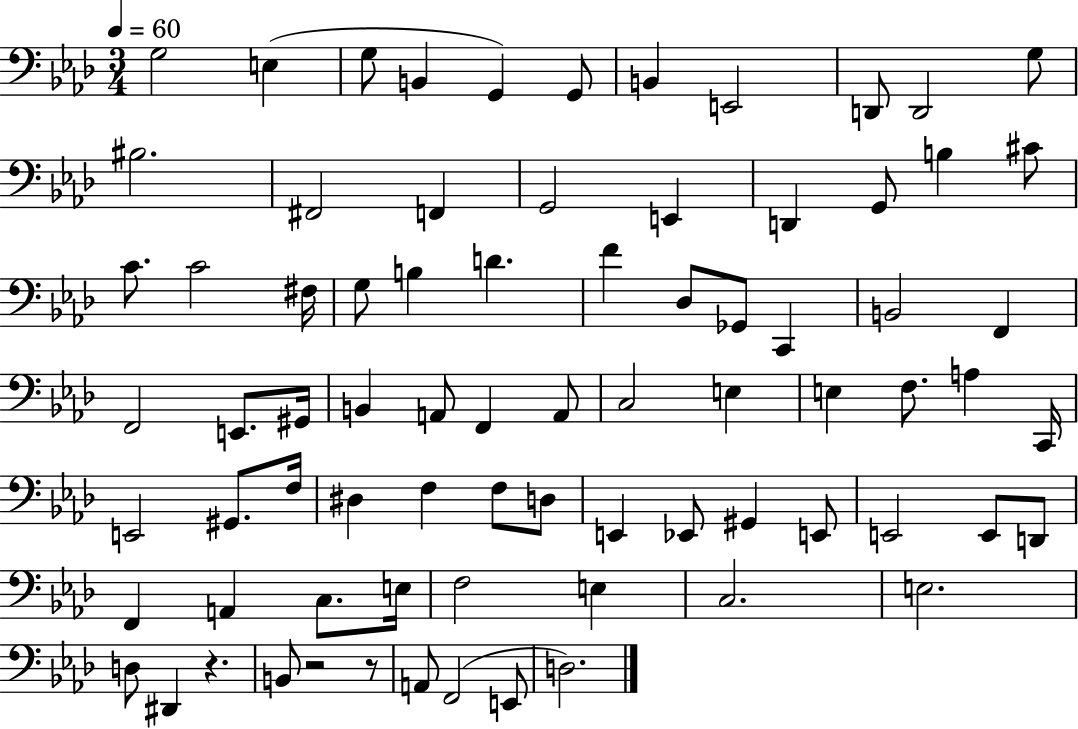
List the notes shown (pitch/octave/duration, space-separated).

G3/h E3/q G3/e B2/q G2/q G2/e B2/q E2/h D2/e D2/h G3/e B#3/h. F#2/h F2/q G2/h E2/q D2/q G2/e B3/q C#4/e C4/e. C4/h F#3/s G3/e B3/q D4/q. F4/q Db3/e Gb2/e C2/q B2/h F2/q F2/h E2/e. G#2/s B2/q A2/e F2/q A2/e C3/h E3/q E3/q F3/e. A3/q C2/s E2/h G#2/e. F3/s D#3/q F3/q F3/e D3/e E2/q Eb2/e G#2/q E2/e E2/h E2/e D2/e F2/q A2/q C3/e. E3/s F3/h E3/q C3/h. E3/h. D3/e D#2/q R/q. B2/e R/h R/e A2/e F2/h E2/e D3/h.